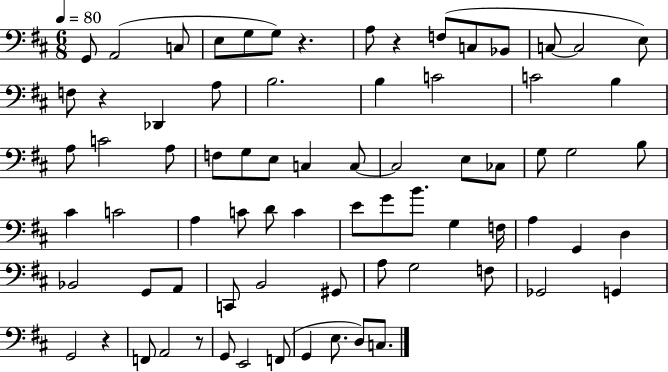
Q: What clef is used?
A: bass